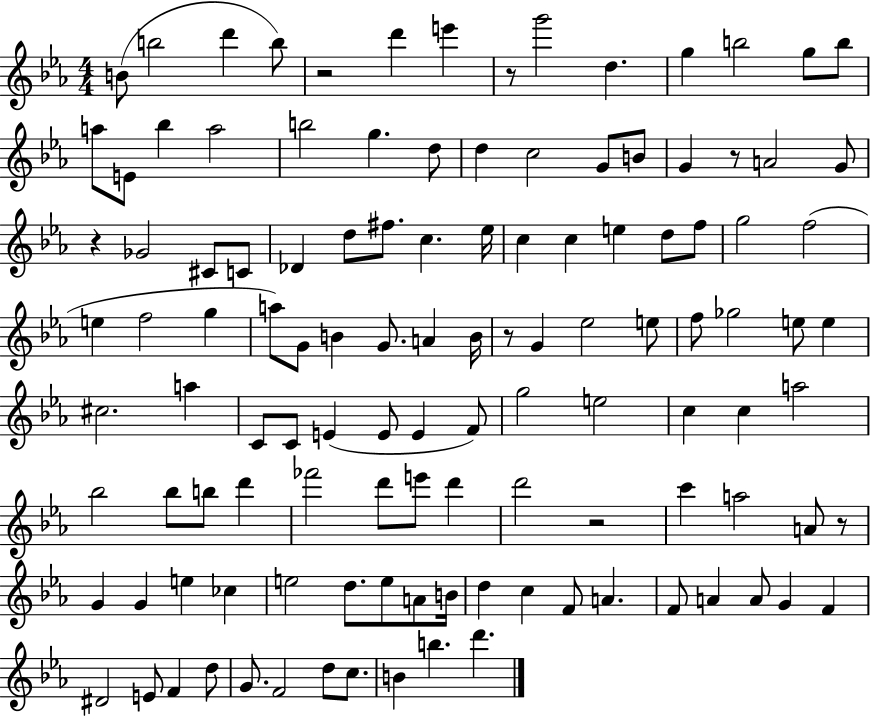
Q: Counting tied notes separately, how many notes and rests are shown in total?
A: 118